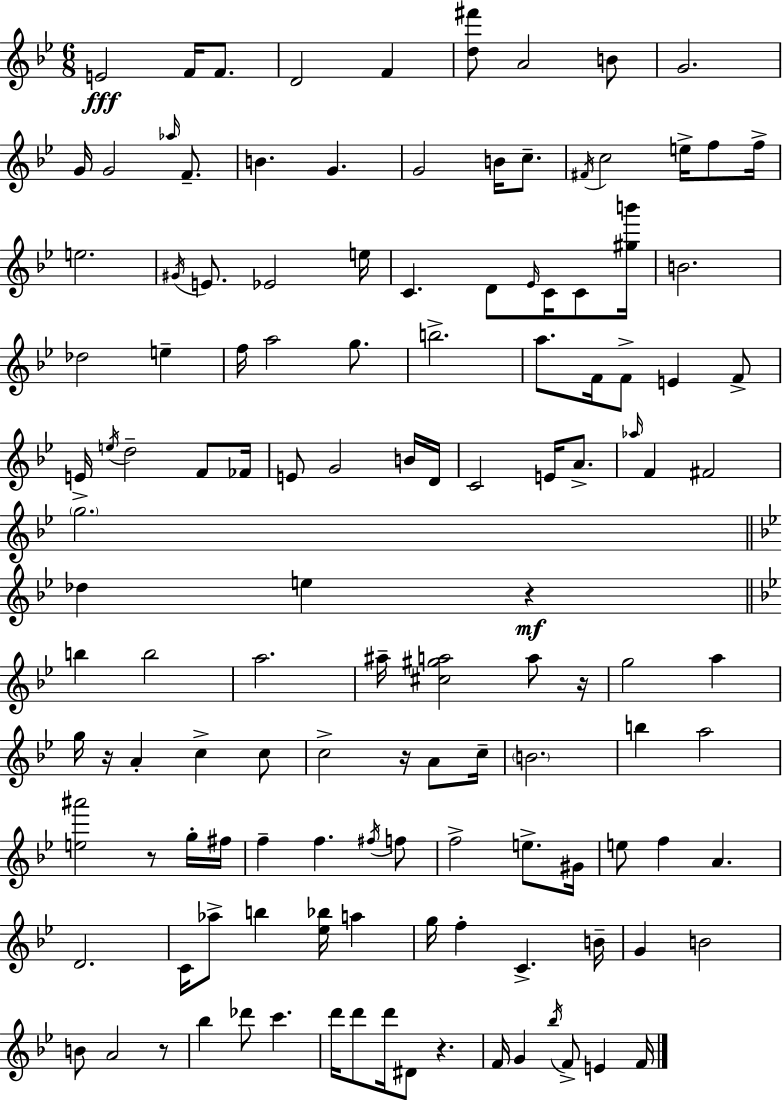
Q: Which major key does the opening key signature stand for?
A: Bb major